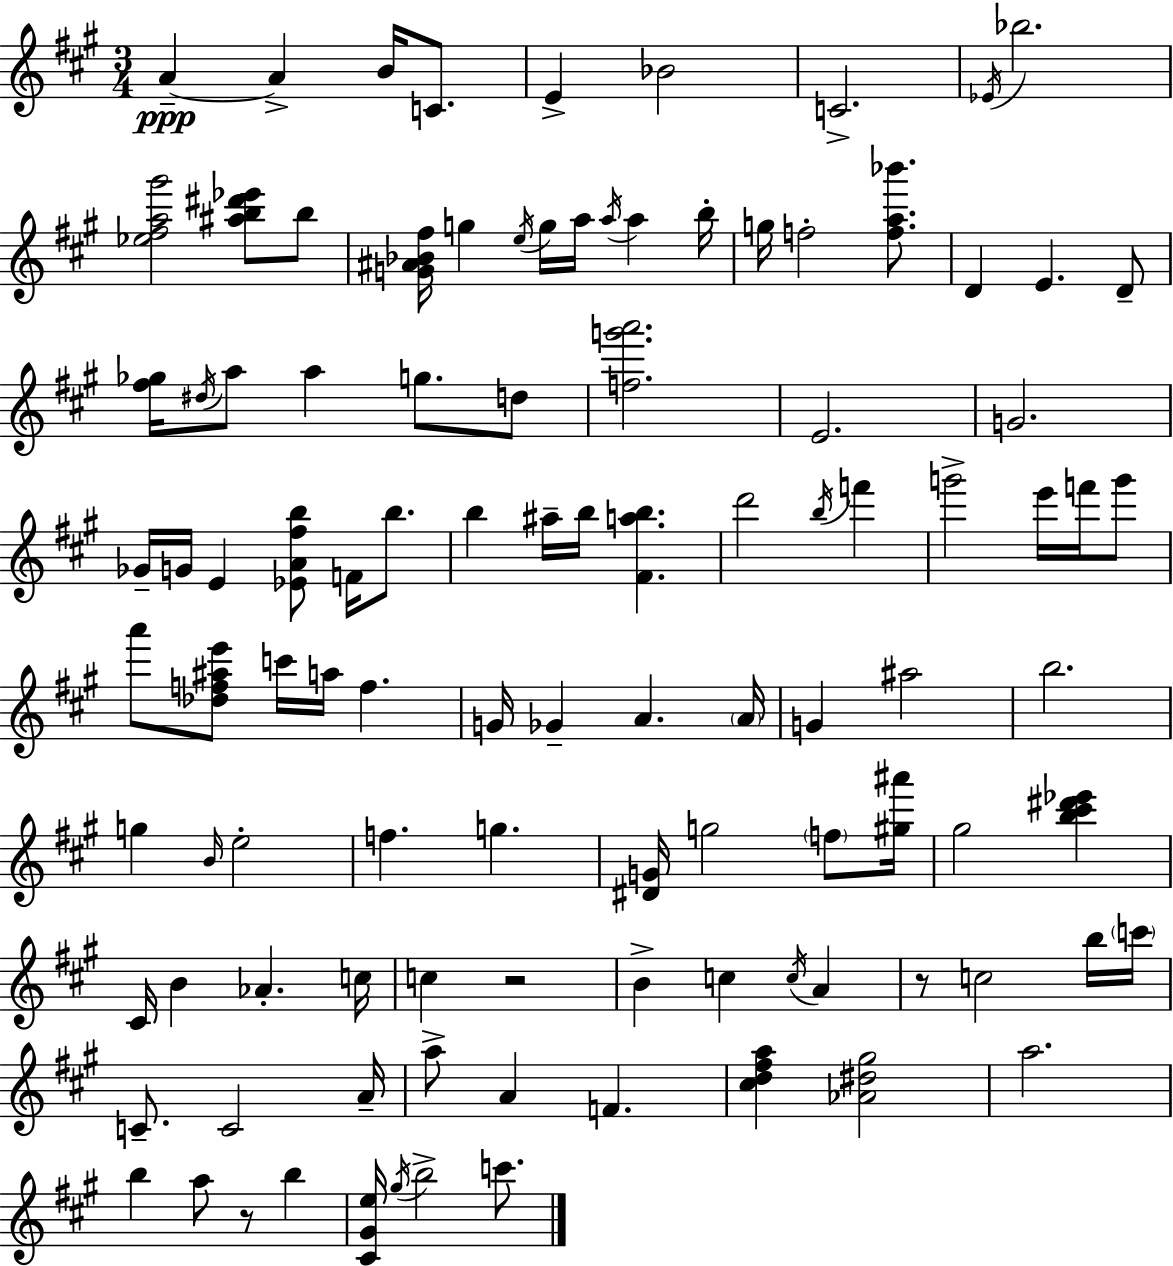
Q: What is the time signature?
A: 3/4